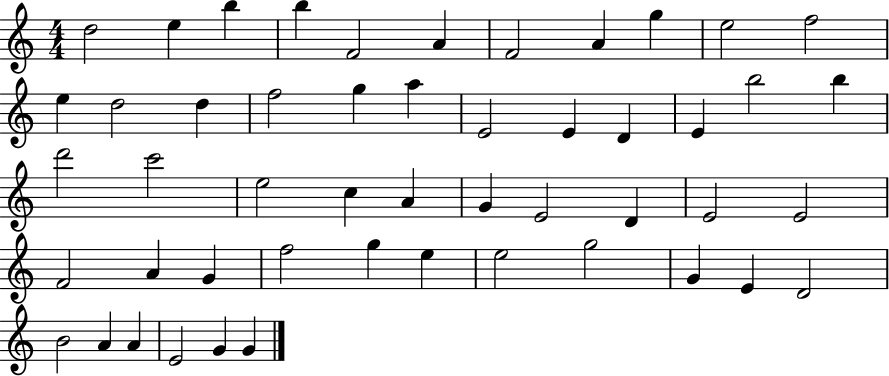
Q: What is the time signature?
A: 4/4